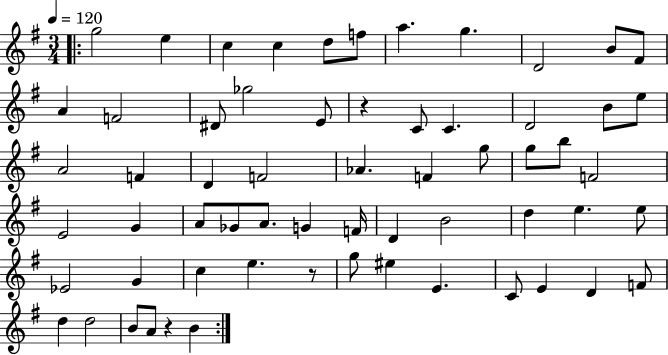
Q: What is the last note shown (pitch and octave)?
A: B4